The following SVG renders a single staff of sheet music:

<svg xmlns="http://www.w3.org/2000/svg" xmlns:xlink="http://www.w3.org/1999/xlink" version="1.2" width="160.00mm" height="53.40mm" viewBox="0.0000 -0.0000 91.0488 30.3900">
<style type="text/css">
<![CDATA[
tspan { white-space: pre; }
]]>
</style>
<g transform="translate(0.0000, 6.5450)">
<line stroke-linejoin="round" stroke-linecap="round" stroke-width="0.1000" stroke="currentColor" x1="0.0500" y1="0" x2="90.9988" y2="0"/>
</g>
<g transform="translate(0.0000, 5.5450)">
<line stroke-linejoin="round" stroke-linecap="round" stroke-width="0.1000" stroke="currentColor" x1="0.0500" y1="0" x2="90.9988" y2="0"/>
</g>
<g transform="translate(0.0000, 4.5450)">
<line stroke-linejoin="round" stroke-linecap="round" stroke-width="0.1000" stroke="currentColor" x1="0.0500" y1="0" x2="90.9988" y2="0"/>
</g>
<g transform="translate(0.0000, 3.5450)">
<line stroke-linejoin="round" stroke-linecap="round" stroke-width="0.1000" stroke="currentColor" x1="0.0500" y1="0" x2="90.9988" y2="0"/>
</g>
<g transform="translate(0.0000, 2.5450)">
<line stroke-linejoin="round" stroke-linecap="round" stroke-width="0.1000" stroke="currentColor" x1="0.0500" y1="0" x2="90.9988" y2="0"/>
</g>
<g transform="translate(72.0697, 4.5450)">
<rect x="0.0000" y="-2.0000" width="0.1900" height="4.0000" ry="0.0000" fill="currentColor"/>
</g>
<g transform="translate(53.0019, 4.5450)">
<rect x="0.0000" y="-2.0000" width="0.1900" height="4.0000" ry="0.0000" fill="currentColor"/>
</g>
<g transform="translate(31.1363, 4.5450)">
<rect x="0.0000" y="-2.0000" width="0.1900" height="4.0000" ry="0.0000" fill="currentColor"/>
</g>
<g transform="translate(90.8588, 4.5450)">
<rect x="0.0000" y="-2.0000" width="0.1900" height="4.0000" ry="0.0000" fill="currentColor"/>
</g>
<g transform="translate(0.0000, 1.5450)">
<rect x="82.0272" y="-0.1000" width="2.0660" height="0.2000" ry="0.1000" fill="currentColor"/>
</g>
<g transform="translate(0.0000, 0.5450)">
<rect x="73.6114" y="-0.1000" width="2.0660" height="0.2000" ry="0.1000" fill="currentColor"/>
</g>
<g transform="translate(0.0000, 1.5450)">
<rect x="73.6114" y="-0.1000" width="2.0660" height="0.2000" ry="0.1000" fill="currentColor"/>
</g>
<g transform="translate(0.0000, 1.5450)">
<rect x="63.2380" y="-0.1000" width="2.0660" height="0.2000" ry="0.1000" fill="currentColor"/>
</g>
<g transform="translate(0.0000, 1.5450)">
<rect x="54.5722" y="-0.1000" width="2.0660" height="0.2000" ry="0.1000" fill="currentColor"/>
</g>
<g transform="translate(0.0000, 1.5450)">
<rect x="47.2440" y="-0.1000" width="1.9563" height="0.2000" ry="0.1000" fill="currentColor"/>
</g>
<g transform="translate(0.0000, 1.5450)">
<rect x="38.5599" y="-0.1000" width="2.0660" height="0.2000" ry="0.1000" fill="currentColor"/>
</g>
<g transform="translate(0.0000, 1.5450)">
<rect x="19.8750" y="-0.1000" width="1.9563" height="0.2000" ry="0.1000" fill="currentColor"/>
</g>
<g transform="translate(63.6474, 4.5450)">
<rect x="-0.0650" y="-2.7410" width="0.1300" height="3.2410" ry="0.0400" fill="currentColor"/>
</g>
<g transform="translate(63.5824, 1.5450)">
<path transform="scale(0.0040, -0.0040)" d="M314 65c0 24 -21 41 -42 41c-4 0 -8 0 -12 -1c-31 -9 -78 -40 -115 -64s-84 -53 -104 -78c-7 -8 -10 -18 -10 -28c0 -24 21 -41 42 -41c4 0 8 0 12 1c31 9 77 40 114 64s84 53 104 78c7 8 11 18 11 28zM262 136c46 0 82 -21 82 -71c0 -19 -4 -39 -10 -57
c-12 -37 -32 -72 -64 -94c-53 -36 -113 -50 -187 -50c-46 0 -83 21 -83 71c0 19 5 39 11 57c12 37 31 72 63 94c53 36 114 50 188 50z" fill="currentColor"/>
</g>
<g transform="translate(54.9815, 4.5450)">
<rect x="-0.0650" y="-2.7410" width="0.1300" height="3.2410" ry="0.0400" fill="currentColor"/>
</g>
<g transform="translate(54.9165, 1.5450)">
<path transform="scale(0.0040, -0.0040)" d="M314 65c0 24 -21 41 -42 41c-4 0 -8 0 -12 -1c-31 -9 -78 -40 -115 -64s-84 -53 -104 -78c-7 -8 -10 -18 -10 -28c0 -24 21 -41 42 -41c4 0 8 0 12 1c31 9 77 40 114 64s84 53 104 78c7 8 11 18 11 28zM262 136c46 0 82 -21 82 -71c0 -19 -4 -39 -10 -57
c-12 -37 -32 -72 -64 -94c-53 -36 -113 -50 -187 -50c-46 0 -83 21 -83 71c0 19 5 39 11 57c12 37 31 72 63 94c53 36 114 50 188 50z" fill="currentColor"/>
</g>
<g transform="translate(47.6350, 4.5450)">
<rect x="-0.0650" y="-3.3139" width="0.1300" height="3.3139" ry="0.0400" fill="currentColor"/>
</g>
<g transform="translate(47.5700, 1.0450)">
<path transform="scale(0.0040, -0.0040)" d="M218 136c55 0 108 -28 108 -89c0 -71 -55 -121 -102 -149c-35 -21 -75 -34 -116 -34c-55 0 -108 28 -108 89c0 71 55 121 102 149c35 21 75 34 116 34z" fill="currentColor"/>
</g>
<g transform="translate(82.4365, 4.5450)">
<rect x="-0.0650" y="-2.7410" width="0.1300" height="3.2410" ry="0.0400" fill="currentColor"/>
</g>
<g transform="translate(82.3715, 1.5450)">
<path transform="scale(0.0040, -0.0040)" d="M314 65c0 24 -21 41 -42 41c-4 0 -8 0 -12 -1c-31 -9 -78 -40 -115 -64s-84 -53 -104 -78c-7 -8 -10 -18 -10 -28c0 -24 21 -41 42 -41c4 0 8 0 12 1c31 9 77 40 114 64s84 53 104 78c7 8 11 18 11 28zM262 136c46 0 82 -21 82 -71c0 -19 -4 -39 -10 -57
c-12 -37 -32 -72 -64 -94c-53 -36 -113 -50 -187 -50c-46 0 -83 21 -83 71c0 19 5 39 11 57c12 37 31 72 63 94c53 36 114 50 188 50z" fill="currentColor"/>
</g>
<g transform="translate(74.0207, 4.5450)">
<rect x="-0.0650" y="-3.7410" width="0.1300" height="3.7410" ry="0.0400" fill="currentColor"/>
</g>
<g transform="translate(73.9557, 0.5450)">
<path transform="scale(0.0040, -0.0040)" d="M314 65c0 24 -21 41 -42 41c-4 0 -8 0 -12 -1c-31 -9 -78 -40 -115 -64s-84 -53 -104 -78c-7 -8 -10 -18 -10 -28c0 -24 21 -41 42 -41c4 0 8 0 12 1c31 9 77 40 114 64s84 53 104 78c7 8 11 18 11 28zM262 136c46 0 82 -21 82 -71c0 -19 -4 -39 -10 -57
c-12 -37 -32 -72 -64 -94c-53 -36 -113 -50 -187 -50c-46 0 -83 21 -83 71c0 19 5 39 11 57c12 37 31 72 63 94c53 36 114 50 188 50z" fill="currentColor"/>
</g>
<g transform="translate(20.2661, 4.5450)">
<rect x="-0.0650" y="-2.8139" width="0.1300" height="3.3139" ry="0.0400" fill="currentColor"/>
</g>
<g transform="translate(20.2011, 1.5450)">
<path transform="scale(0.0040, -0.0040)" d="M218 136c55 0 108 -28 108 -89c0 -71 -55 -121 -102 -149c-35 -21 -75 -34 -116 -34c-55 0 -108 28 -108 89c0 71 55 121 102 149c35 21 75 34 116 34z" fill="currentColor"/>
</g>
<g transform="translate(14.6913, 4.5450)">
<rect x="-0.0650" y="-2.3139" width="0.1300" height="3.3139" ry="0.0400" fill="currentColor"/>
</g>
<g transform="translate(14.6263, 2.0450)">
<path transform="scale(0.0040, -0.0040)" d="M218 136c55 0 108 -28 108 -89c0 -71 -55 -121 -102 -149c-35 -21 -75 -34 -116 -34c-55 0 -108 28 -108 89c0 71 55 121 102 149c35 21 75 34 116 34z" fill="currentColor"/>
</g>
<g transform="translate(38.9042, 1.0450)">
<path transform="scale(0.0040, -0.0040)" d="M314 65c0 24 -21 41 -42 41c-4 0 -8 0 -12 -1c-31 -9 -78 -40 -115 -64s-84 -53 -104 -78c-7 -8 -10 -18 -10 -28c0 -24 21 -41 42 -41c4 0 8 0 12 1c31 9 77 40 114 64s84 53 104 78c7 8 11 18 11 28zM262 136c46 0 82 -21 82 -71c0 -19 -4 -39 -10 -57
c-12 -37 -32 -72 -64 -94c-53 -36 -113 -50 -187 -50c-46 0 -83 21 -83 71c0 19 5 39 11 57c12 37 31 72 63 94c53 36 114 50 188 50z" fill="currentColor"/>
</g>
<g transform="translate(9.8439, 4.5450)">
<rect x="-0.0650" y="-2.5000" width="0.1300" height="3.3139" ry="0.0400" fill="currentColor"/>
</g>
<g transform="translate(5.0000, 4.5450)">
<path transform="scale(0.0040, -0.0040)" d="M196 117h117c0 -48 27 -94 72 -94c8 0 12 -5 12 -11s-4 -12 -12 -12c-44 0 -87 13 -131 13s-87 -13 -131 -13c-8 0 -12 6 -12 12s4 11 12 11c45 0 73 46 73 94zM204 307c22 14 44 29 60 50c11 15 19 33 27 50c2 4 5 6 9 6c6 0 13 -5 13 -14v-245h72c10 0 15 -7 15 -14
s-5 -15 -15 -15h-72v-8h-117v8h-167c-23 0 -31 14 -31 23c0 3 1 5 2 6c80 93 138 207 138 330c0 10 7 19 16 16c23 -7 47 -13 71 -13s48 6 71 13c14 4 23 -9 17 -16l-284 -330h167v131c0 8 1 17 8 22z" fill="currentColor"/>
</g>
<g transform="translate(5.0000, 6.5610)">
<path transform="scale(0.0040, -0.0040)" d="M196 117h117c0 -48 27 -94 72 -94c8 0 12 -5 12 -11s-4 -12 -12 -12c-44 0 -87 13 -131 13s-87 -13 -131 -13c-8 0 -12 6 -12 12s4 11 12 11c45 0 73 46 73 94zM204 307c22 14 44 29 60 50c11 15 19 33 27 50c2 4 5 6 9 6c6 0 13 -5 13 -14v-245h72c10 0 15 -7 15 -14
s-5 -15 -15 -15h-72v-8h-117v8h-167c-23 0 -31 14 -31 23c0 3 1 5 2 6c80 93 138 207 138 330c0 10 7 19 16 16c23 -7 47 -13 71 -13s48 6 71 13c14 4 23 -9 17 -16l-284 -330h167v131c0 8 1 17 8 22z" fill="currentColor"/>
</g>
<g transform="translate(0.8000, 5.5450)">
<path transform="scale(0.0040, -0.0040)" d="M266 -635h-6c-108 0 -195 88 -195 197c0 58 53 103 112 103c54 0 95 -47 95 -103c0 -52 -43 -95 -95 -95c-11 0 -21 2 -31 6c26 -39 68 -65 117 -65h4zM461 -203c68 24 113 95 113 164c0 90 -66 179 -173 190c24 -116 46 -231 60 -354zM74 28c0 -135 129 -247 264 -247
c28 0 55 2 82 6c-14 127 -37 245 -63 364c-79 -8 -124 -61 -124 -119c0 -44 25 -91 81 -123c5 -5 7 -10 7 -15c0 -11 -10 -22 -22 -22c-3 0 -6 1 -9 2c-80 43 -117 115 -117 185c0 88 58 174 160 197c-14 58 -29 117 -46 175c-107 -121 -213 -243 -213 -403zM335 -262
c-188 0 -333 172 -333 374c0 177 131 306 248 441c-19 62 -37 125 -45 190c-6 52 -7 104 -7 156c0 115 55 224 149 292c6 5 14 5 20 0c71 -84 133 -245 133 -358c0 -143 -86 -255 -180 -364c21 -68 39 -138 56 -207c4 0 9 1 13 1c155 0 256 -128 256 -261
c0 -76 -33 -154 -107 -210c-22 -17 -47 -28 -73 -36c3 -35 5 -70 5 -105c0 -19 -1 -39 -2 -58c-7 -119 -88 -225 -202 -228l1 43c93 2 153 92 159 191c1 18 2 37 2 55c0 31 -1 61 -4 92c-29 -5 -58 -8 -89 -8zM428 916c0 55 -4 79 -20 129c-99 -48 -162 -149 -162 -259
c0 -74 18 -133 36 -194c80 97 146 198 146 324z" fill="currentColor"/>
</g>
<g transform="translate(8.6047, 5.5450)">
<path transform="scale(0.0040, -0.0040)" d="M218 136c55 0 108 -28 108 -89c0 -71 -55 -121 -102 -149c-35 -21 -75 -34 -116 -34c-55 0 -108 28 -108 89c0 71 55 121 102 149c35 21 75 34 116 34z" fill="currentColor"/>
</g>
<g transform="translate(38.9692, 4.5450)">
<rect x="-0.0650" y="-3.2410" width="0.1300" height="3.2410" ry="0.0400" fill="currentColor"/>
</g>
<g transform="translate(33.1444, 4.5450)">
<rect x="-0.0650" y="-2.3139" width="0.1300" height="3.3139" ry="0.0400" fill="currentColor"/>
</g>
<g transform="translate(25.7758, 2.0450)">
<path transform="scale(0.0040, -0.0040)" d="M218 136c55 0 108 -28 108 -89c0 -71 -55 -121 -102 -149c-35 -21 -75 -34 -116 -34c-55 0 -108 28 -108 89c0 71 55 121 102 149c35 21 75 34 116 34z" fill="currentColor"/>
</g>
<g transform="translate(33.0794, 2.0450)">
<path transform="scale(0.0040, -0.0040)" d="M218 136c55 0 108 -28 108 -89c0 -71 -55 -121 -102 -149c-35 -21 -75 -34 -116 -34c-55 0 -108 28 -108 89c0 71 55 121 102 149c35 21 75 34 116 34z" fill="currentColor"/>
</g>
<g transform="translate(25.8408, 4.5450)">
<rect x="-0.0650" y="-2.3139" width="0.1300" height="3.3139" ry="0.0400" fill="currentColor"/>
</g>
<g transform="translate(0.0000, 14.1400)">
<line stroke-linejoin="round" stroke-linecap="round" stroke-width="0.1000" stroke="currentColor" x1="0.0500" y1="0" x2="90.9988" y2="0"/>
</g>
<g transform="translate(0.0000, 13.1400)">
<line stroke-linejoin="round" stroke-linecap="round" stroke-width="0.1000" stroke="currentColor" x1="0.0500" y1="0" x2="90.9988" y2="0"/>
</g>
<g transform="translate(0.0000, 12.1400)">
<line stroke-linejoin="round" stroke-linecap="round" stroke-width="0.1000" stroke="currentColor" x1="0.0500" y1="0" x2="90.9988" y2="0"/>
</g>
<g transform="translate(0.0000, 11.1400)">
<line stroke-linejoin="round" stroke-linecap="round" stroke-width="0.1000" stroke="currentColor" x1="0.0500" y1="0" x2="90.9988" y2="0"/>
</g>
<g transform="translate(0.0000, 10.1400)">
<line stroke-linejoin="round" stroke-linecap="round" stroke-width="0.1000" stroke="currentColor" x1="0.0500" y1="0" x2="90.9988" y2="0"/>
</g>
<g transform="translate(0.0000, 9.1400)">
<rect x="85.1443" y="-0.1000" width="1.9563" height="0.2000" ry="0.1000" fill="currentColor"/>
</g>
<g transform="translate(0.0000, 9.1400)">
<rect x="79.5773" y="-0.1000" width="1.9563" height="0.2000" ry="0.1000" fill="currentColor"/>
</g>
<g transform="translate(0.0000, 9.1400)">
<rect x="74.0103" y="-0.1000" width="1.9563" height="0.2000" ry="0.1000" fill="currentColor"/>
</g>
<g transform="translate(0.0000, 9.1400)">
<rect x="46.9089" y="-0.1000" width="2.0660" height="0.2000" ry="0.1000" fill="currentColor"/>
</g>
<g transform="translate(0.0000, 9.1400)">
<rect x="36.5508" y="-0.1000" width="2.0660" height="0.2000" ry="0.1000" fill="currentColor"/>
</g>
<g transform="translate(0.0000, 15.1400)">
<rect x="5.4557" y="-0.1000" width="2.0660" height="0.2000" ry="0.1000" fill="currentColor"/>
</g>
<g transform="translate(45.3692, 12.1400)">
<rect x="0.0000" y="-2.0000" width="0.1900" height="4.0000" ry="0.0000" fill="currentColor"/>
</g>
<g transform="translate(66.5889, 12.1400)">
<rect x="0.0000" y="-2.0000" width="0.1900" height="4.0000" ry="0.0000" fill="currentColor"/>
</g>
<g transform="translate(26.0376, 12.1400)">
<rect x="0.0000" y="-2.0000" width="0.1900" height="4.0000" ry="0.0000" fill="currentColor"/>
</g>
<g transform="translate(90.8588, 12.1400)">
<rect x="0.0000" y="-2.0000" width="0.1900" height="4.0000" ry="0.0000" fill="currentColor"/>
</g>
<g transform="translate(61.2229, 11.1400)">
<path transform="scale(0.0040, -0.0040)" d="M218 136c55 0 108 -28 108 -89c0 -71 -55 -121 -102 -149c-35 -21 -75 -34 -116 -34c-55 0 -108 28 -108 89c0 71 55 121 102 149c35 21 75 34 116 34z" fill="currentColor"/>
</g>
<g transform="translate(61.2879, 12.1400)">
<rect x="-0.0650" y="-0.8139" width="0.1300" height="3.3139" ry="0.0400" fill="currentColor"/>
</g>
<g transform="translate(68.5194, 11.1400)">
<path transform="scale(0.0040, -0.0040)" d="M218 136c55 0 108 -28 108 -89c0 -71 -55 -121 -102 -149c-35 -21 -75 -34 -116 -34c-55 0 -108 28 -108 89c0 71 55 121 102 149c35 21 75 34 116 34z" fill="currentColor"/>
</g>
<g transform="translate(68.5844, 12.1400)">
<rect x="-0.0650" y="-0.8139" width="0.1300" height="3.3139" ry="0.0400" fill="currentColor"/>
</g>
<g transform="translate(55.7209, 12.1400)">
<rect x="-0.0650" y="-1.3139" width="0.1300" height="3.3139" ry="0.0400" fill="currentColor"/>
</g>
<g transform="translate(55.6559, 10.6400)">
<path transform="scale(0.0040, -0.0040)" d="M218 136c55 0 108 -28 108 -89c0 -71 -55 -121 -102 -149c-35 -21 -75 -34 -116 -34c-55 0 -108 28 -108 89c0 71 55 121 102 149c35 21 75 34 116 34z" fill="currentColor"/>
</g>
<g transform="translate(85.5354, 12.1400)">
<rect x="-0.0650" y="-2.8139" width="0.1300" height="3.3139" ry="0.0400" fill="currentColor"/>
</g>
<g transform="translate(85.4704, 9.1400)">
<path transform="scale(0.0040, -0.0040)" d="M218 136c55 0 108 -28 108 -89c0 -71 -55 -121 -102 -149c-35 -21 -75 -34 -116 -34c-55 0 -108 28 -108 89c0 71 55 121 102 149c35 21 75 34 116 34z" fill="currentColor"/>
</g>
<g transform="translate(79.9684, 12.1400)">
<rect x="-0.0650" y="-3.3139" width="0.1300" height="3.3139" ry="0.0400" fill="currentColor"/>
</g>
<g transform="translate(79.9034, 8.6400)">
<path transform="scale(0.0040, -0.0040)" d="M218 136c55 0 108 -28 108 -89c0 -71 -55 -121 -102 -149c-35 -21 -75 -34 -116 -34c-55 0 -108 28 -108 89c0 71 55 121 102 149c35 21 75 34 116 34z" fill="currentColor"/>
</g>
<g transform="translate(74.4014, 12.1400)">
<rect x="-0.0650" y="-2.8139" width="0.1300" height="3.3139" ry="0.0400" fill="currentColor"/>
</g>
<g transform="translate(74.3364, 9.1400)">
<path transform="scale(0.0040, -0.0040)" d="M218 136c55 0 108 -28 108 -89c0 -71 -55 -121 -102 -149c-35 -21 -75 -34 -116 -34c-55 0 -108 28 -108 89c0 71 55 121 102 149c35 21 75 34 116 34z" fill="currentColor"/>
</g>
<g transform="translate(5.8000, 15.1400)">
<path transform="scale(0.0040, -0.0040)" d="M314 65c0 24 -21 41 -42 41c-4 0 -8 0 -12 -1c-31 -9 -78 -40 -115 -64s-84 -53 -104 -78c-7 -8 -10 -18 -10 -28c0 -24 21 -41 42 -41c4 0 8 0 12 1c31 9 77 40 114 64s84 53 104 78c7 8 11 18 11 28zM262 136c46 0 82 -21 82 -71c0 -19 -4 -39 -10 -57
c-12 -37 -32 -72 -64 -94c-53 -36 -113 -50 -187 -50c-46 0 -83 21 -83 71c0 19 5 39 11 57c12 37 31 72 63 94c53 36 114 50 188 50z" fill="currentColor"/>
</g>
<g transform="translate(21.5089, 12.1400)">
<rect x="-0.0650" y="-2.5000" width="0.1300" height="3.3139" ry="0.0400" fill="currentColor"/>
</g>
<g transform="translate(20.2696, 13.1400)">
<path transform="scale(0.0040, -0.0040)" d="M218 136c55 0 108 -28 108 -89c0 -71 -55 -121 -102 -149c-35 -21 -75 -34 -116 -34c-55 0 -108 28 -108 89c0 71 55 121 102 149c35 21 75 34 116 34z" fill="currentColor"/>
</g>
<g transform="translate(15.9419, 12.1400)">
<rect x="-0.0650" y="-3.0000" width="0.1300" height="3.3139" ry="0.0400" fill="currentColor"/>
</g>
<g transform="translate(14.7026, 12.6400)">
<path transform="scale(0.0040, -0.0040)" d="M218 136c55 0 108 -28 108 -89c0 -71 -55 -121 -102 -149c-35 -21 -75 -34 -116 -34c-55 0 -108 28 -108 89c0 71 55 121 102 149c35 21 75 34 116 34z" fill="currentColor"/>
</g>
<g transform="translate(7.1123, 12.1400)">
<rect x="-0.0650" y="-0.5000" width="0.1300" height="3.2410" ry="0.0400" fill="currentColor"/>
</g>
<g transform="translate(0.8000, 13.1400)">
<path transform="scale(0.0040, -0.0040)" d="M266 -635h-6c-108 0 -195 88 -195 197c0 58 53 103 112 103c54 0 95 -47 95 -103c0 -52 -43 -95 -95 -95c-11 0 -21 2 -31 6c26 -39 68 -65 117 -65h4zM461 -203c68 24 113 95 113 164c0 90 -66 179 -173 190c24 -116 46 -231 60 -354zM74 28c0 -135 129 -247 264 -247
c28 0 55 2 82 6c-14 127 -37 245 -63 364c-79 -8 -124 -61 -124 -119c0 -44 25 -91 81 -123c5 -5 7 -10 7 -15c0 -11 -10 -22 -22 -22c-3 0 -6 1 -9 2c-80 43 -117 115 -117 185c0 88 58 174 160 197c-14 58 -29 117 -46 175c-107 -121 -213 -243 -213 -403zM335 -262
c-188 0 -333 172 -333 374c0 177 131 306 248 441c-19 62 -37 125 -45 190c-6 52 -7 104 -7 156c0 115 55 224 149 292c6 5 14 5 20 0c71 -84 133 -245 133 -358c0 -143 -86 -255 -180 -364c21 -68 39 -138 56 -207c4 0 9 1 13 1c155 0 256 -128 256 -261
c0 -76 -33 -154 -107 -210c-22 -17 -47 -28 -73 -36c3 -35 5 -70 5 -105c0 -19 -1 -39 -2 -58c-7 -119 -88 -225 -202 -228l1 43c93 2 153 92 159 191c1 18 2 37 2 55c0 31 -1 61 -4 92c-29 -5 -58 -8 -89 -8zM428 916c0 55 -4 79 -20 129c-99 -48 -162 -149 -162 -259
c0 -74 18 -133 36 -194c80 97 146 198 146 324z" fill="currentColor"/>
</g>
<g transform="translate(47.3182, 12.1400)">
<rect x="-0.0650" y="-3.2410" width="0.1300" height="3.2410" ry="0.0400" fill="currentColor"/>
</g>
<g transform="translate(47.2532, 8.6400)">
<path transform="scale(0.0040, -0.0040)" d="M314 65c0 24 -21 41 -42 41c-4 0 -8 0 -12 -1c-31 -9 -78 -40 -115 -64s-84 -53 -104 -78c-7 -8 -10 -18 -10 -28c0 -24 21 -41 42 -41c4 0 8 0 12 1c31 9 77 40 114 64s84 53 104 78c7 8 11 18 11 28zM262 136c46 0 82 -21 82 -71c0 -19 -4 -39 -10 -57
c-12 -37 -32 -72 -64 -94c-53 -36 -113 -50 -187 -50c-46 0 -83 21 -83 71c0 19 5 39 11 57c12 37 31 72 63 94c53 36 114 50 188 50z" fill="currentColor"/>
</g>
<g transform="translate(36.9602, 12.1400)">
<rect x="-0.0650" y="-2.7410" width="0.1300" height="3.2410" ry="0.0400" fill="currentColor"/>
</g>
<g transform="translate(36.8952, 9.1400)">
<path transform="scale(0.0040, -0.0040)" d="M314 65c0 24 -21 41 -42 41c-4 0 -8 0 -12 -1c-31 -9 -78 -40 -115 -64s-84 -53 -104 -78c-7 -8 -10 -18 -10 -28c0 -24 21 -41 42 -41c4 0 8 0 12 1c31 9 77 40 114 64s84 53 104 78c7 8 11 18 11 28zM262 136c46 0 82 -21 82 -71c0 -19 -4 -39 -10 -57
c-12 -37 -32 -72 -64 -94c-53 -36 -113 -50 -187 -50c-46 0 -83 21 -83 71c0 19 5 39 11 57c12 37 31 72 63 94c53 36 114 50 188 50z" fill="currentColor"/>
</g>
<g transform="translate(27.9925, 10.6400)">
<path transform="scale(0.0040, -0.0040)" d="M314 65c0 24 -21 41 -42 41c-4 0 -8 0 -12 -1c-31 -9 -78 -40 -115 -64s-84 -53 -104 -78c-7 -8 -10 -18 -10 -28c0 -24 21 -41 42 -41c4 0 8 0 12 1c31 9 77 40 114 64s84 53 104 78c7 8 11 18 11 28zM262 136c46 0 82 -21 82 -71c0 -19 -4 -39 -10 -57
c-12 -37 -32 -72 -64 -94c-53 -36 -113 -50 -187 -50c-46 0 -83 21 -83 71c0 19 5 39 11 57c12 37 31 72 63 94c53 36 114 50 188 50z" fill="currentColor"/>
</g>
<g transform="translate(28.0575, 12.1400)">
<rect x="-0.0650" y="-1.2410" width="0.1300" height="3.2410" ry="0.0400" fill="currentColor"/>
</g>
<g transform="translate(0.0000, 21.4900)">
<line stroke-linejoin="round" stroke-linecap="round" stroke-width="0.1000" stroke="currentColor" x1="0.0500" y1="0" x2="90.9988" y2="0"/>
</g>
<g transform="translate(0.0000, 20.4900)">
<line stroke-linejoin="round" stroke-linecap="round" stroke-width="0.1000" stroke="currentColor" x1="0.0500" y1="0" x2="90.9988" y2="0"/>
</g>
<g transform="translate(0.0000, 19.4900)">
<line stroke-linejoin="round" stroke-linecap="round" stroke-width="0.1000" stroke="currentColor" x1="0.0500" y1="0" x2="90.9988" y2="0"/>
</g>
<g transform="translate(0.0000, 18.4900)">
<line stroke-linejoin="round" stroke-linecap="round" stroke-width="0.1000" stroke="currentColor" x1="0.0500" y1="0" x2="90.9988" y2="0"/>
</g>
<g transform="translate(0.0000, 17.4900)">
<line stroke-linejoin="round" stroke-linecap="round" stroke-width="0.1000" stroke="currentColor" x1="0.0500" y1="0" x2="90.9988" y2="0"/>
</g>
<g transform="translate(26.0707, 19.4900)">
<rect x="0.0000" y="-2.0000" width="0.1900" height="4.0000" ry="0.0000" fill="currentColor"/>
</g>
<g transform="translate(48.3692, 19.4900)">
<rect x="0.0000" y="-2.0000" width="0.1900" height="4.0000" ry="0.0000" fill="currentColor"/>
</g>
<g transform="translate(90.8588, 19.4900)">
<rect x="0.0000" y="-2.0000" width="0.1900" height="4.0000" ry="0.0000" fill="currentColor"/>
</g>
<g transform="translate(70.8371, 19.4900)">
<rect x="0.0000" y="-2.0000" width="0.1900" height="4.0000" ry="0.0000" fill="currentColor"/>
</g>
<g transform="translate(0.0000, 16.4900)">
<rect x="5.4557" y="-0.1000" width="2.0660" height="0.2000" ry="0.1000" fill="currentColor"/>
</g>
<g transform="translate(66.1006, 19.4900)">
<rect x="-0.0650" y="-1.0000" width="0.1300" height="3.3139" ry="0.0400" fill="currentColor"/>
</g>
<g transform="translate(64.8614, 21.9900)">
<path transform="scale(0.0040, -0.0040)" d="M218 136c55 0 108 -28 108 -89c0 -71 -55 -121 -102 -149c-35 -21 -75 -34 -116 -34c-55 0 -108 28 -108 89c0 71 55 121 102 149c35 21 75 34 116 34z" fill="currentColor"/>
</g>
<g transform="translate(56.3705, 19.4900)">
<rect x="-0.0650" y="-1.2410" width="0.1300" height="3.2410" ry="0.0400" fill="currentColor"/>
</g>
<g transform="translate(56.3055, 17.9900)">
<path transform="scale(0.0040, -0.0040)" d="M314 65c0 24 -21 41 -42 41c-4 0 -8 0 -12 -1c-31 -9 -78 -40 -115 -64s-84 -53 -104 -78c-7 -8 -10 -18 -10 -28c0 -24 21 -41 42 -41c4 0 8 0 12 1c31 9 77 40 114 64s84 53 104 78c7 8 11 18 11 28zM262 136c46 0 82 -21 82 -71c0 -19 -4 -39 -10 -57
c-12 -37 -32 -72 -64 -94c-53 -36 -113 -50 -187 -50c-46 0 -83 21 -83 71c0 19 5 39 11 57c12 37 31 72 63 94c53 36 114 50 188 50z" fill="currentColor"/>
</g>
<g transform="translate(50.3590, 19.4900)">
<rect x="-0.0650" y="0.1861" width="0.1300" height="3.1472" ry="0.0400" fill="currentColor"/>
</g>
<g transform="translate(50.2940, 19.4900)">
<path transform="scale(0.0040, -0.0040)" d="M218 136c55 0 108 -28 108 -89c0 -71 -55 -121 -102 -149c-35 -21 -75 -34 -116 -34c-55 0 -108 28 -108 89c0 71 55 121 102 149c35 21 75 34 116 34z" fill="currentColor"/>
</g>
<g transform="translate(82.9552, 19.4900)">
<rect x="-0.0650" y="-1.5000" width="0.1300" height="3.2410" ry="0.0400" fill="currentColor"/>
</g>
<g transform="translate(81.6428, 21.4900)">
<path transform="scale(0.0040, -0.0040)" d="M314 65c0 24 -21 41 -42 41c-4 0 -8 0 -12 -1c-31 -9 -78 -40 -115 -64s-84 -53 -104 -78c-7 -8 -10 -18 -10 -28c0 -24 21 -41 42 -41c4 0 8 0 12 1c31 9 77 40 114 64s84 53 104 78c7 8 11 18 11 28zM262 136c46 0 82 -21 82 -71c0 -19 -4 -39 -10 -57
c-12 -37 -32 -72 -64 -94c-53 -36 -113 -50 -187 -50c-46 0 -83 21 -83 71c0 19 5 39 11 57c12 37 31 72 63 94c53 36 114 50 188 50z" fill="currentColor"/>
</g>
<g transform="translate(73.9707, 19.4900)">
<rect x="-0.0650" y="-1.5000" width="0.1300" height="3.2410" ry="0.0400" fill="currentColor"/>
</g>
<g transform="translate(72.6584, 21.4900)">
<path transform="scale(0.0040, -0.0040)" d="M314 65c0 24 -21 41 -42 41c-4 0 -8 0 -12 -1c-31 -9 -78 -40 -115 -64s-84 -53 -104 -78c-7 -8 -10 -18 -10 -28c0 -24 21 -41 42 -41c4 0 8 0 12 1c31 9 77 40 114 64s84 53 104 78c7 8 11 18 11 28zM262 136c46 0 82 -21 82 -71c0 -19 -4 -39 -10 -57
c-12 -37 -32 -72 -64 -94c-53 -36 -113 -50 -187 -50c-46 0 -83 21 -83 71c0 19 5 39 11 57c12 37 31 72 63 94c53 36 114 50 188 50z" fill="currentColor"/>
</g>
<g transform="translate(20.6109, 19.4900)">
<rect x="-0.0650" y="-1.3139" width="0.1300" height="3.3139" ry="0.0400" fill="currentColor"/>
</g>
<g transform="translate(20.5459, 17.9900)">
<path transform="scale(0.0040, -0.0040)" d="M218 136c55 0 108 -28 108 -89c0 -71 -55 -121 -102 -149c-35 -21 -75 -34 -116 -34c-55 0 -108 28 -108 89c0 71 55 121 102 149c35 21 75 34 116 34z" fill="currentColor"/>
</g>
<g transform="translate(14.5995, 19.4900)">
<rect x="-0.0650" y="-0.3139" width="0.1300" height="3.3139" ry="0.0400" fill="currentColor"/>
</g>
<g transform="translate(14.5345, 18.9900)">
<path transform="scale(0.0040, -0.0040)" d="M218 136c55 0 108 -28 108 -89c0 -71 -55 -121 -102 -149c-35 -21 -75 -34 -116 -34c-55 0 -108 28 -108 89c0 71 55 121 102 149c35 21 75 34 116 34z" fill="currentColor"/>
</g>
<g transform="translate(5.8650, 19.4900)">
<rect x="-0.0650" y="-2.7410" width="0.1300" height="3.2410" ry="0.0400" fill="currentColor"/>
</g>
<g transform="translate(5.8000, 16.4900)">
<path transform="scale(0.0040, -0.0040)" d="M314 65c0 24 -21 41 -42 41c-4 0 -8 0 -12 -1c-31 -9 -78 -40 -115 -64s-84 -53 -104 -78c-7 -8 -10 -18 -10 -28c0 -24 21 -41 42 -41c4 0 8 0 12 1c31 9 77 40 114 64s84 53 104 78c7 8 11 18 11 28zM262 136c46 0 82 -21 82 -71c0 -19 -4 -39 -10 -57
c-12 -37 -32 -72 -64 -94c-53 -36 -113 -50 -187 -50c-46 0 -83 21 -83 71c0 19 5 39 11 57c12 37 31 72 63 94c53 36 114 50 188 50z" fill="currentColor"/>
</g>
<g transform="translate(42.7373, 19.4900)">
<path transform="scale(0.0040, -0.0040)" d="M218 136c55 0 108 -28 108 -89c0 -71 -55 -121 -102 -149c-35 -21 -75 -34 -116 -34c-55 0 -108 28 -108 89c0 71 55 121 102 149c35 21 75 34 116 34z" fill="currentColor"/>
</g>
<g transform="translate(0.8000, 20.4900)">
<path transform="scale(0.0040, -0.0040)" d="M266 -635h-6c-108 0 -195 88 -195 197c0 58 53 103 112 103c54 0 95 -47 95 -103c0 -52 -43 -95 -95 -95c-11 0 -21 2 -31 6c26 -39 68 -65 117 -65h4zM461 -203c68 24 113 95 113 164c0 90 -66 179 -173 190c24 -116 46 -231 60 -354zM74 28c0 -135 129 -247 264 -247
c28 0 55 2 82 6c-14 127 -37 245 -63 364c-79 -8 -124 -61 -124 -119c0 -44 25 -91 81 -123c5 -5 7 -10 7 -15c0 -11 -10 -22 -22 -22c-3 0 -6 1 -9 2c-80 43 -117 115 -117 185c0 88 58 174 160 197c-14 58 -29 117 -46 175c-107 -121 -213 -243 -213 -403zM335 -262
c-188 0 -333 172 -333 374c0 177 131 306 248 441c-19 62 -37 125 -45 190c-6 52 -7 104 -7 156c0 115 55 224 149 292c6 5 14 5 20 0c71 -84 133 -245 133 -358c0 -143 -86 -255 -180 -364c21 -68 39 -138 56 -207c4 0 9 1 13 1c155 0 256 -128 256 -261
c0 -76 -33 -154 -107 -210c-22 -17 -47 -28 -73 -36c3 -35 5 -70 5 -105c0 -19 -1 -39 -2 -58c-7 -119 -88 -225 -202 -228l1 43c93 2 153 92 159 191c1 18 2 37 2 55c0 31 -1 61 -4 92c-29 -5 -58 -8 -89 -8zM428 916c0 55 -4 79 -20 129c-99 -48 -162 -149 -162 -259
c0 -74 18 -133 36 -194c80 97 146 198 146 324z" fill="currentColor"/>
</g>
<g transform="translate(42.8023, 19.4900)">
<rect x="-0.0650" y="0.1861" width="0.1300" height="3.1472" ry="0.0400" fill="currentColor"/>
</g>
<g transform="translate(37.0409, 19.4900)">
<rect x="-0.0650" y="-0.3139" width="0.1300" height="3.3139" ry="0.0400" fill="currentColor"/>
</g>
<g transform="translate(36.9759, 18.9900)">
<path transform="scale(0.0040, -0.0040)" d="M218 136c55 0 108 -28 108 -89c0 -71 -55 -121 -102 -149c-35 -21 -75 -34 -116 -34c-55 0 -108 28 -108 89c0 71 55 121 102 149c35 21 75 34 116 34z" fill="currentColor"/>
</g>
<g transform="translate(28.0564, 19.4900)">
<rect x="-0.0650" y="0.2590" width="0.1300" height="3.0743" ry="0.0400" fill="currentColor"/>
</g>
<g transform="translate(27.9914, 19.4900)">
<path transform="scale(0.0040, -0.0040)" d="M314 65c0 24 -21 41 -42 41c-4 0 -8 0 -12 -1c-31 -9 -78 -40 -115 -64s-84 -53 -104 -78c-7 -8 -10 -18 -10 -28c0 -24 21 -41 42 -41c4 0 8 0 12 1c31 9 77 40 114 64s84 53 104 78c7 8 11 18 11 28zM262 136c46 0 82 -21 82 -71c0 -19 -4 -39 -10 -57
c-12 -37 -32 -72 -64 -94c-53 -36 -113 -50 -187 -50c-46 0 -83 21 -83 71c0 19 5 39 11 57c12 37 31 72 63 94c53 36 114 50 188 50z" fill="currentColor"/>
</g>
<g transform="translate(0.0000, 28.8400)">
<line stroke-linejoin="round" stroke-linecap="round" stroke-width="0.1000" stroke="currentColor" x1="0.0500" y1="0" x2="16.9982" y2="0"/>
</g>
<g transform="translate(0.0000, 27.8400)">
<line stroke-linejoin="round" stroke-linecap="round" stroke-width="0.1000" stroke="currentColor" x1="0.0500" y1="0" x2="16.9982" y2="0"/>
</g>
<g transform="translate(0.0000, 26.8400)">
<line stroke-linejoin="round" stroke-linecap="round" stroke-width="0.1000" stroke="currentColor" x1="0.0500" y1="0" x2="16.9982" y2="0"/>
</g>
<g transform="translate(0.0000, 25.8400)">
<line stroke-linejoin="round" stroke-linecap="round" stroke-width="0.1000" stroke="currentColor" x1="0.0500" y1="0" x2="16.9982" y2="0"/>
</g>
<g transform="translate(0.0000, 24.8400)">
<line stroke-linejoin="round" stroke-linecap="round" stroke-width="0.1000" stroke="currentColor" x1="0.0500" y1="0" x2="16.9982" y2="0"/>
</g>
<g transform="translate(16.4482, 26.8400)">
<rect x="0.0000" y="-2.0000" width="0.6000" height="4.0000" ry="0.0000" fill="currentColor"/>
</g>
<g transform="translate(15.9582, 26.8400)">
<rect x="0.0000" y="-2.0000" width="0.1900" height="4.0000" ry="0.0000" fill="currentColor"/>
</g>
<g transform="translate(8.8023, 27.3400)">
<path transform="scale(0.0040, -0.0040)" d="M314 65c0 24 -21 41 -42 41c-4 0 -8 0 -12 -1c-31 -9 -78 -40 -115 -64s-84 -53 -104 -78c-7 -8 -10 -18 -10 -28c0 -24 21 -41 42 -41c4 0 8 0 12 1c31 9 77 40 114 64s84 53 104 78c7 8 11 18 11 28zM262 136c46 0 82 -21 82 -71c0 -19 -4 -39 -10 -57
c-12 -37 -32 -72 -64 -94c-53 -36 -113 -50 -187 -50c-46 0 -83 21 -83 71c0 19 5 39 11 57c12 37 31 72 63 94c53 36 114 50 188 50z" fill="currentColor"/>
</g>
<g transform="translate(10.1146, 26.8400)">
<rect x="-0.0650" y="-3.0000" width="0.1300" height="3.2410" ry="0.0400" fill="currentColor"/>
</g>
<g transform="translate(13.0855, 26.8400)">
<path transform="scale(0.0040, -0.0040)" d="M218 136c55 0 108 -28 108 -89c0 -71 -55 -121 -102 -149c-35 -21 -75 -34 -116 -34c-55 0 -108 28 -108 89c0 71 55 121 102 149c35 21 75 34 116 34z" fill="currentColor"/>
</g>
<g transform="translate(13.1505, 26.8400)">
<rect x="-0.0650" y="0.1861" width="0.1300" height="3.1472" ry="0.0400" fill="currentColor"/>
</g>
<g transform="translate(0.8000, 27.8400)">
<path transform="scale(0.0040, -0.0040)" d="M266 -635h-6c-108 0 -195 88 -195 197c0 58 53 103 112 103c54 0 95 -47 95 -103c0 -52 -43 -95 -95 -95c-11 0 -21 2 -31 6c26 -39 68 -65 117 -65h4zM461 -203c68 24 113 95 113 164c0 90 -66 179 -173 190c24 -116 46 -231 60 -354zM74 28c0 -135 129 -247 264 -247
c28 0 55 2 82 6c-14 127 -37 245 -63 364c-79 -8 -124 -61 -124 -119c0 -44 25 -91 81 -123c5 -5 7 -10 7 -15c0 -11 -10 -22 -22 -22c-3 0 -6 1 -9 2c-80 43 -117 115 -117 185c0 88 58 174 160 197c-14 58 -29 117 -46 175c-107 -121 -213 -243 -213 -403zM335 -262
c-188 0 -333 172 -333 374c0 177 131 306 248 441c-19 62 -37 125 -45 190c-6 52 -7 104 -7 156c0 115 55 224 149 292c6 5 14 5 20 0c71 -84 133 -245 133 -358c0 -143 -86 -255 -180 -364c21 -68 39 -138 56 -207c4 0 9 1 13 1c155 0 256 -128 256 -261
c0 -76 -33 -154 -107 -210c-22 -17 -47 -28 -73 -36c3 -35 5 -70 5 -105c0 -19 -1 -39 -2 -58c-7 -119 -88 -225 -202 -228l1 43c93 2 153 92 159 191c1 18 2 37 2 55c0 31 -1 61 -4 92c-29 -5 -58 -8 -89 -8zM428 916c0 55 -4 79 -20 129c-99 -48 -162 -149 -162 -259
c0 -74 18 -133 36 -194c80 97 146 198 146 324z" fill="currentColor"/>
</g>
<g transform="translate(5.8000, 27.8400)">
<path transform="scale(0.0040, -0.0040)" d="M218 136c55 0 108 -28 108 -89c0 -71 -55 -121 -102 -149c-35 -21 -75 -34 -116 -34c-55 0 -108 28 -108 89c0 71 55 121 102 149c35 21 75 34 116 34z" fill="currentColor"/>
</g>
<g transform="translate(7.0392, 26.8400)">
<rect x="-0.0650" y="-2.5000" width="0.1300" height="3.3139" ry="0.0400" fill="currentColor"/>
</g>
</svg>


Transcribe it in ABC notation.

X:1
T:
M:4/4
L:1/8
K:C
G2 g2 a2 g2 | g2 b4 b2 | a4 a4 | c'4 a4 |
C4 A2 G2 | e4 a4 | b4 e2 d2 | d2 a2 b2 a2 |
a4 c2 e2 | B4 c2 B2 | B2 e4 D2 | E4 E4 |
G2 A4 B2 |]